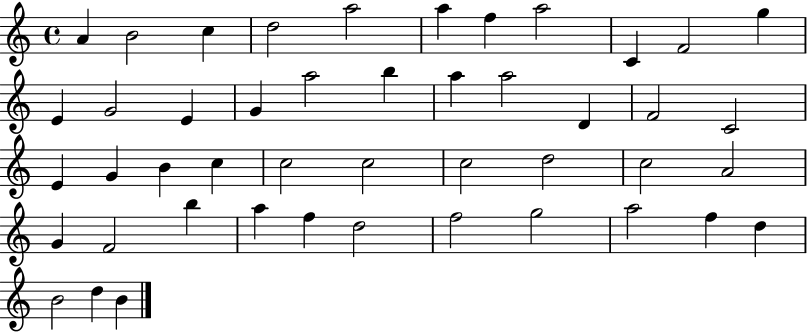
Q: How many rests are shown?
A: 0